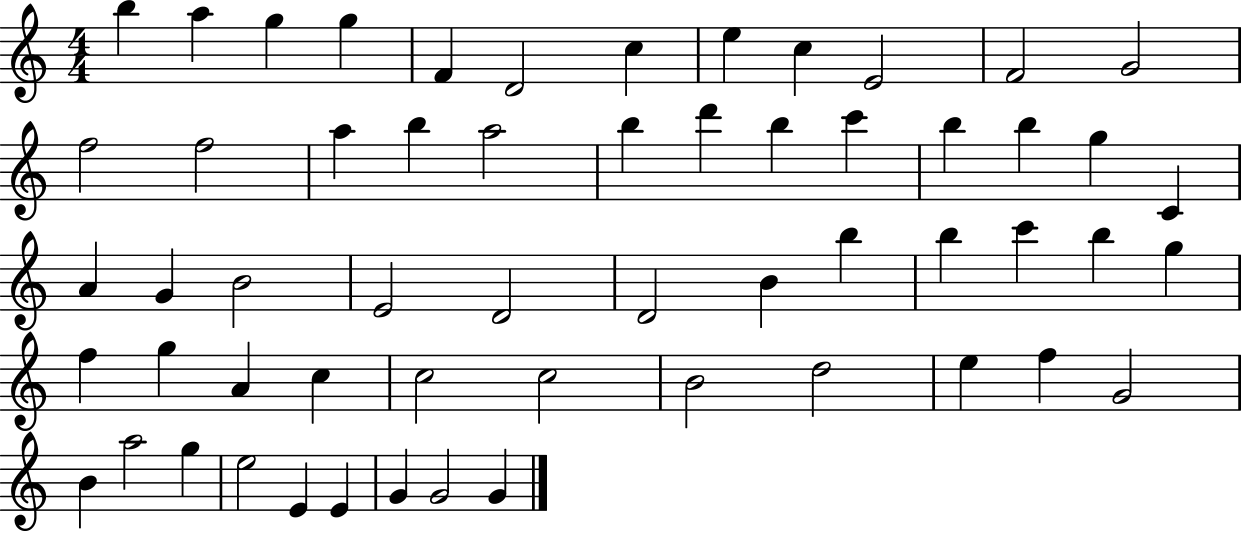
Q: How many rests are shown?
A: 0